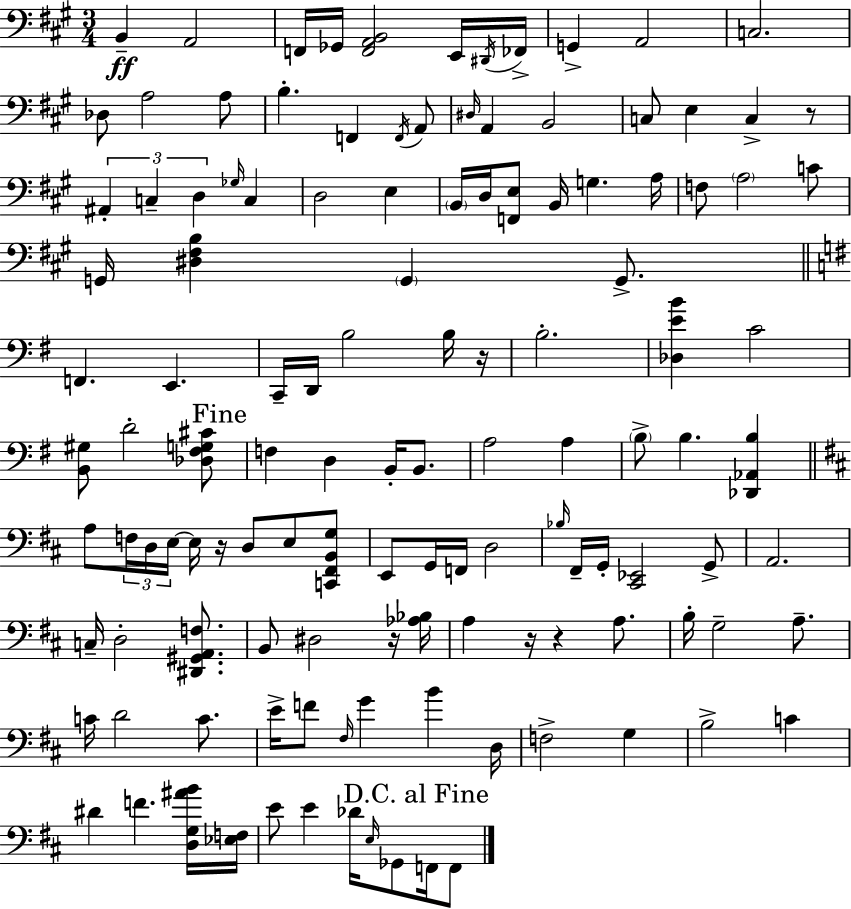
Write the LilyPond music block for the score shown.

{
  \clef bass
  \numericTimeSignature
  \time 3/4
  \key a \major
  b,4--\ff a,2 | f,16 ges,16 <f, a, b,>2 e,16 \acciaccatura { dis,16 } fes,16-> | g,4-> a,2 | c2. | \break des8 a2 a8 | b4.-. f,4 \acciaccatura { f,16 } a,8 | \grace { dis16 } a,4 b,2 | c8 e4 c4-> r8 | \break \tuplet 3/2 { ais,4-. c4-- d4 } \grace { ges16 } c4 | d2 e4 | \parenthesize b,16 d16 <f, e>8 b,16 g4. a16 | f8 \parenthesize a2 c'8 | \break g,16 <dis fis b>4 \parenthesize g,4 g,8.-> | \bar "||" \break \key e \minor f,4. e,4. | c,16-- d,16 b2 b16 r16 | b2.-. | <des e' b'>4 c'2 | \break <b, gis>8 d'2-. <des fis g cis'>8 | \once \override Score.RehearsalMark.break-visibility = #begin-of-line-invisible \once \override Score.RehearsalMark.self-alignment-X = #RIGHT \mark "Fine" f4 d4 b,16-. b,8. | a2 a4 | \parenthesize b8-> b4. <des, aes, b>4 | \break \bar "||" \break \key d \major a8 \tuplet 3/2 { f16 d16 e16~ } e16 r16 d8 e8 <c, fis, b, g>8 | e,8 g,16 f,16 d2 | \grace { bes16 } fis,16-- g,16-. <cis, ees,>2 g,8-> | a,2. | \break c16-- d2-. <dis, gis, a, f>8. | b,8 dis2 r16 <aes bes>16 | a4 r16 r4 a8. | b16-. g2-- a8.-- | \break c'16 d'2 c'8. | e'16-> f'8 \grace { fis16 } g'4 b'4 d16 | f2-> g4 | b2-> c'4 | \break dis'4 f'4. <d g ais' b'>16 <ees f>16 | e'8 e'4 des'16 \grace { e16 } ges,8 f,16 f,8 | \once \override Score.RehearsalMark.break-visibility = #begin-of-line-invisible \once \override Score.RehearsalMark.self-alignment-X = #RIGHT \mark "D.C. al Fine" \bar "|."
}